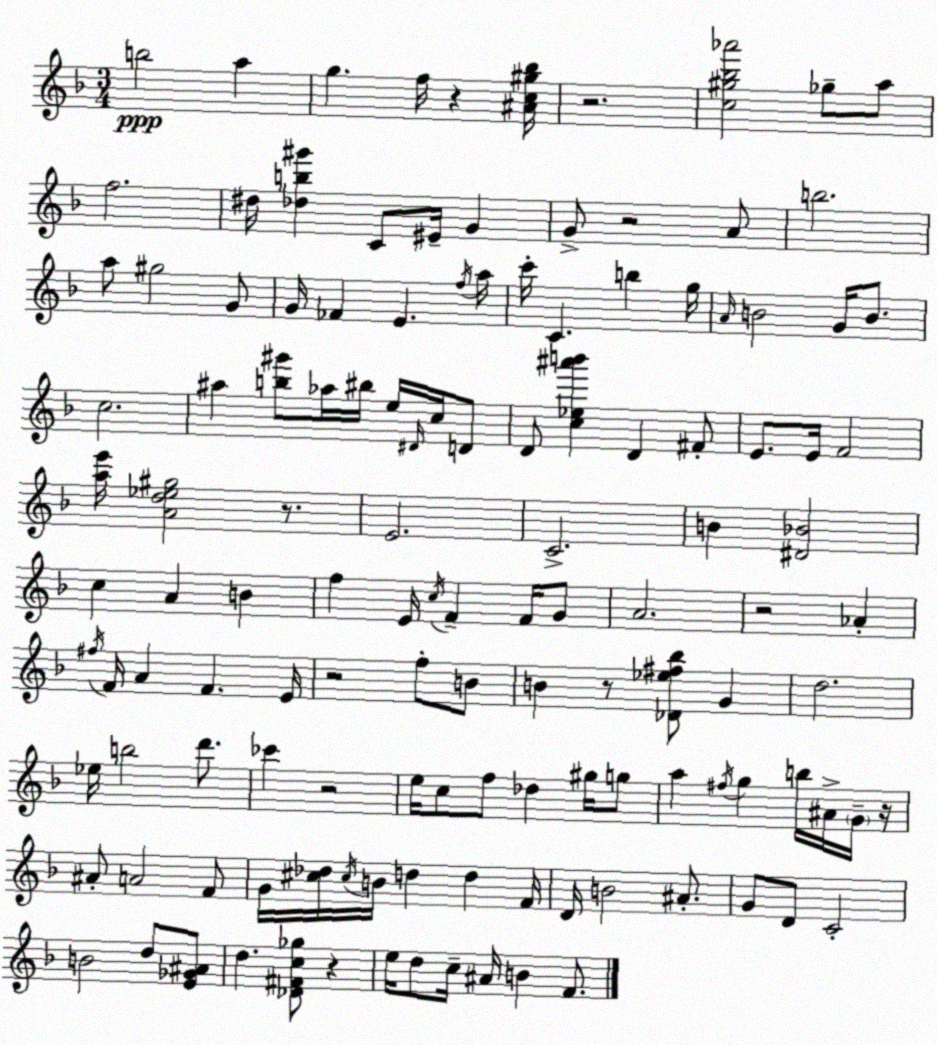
X:1
T:
M:3/4
L:1/8
K:F
!ppp!=b4 a2 | g3 f/2 z2 [^Ac^gb]/2 | z6 | [c^gb_a']4 !tenuto!_g =a |
f6 | ^d/2 [_d=b^g']2 C !tenuto!^E/2 =G2 | !accent!G z4 A | =b6 |
a ^g4 =G | G/2 _F2 E3 {/=f/2} a/2 | .c'/2 C3 =b2 g/2 | {A/2} =B4 G/2 =B3/2 |
c6 | ^a2 [=b^g'] _a/2 ^b/2 e/2 {^D/2} c/2 =D | D [c_e^a'=b']2 D2 .^F | E3/2 E/2 F4 |
[ae']/2 [Ad_e^g]4 z3/2 | E6 | !accent!C6 | =B2 [^D_B]4 |
c2 A2 =B2 | f2 E/2 {/c/2} !tenuto!F2 F/2 G | A6 | z4 ._A2 |
{/^f/2} =F/2 A2 =F3 E/2 | z4 .f =B | =B2 z [_D_e^f_b] G2 | d6 |
_e/2 =b4 d'3/2 | _c'2 z4 | e/2 c f _d2 ^g/2 =g | a2 {/^f/2} g2 =b/2 !accent!^A/2 !tenuto!G/2 z/2 |
.^A =A4 F | G/2 [^c_d]/2 {/^c/2} =B/2 =d2 =d2 F/2 | D/2 =B4 .^A3/2 | G D .C4 |
=B4 d [E_G^A] | d3 [_D^Fc_g] z2 | e/2 d !tenuto!c/2 ^A/2 =B2 F3/2 |]